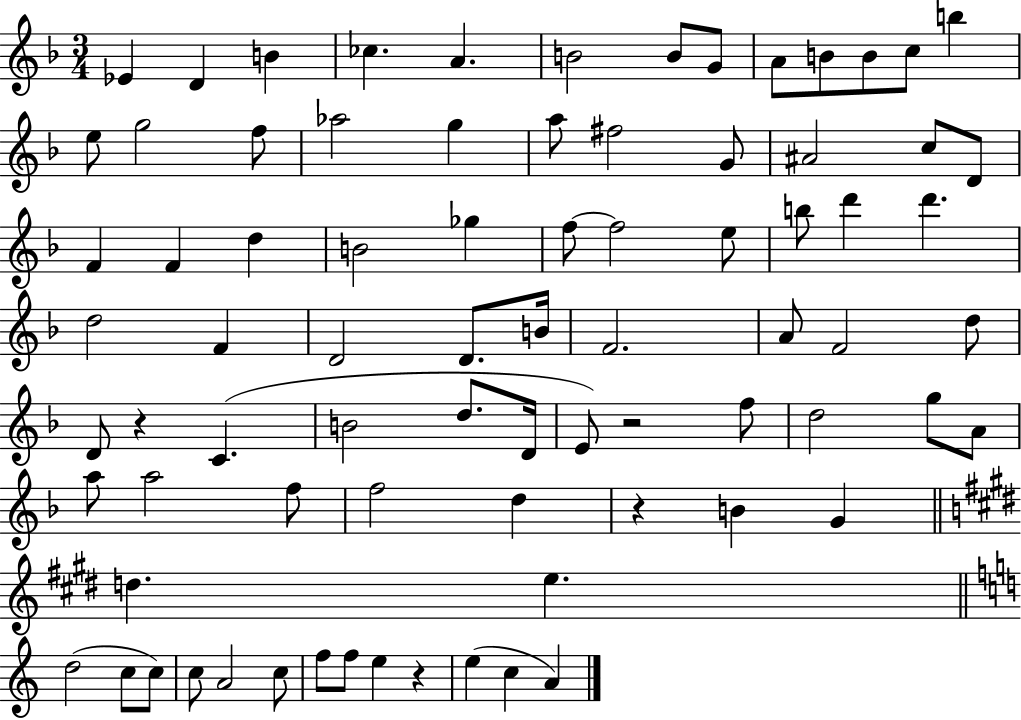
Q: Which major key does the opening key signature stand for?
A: F major